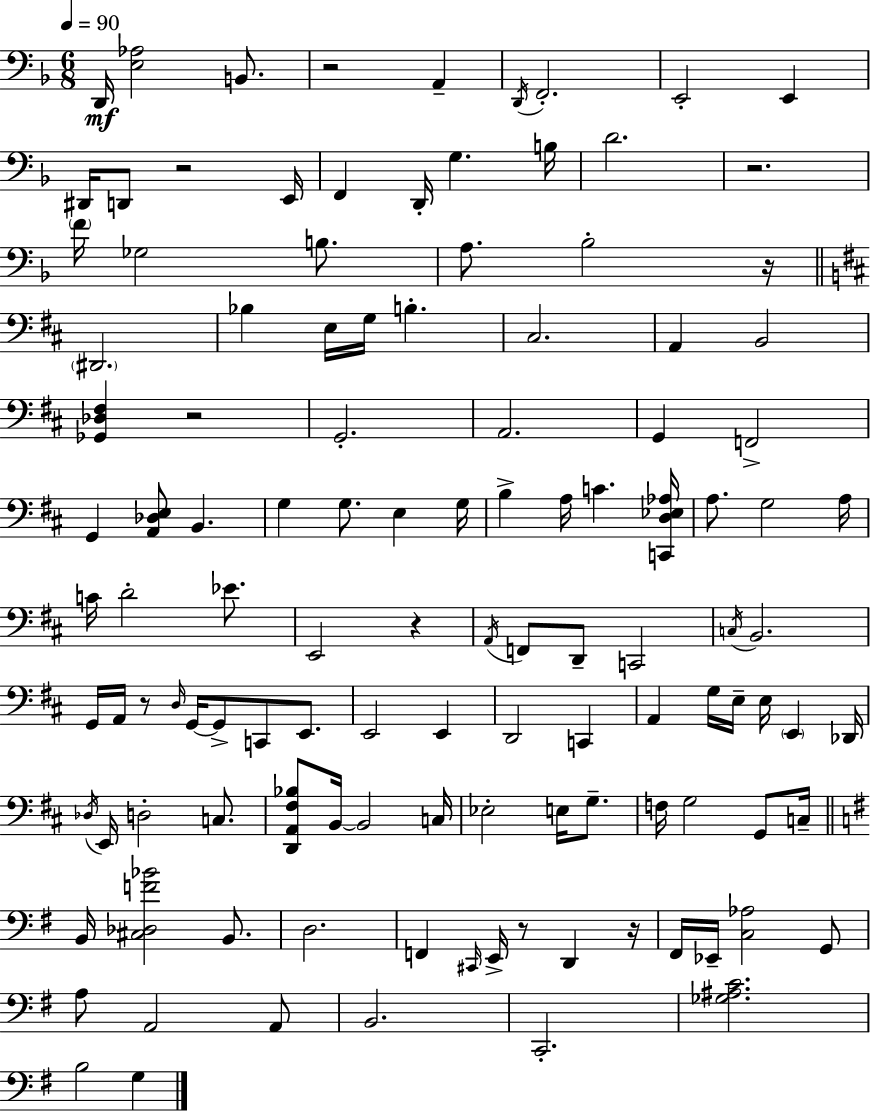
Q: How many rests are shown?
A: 9